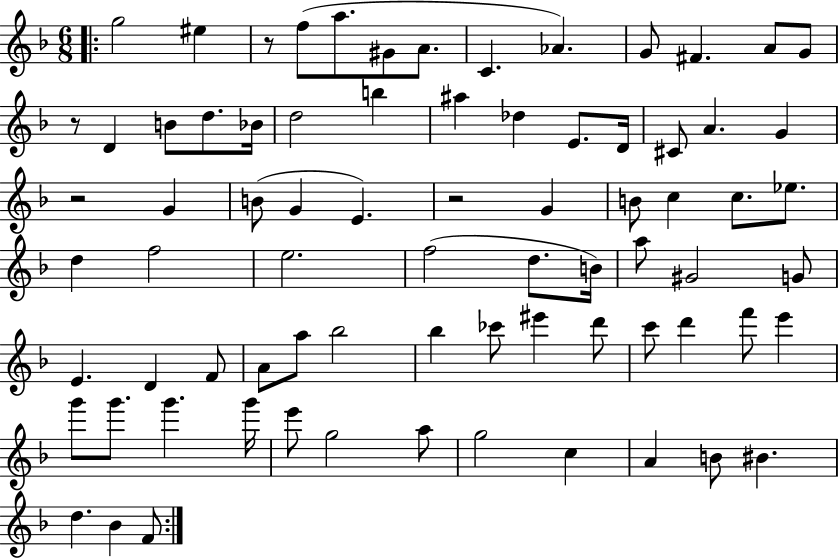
G5/h E#5/q R/e F5/e A5/e. G#4/e A4/e. C4/q. Ab4/q. G4/e F#4/q. A4/e G4/e R/e D4/q B4/e D5/e. Bb4/s D5/h B5/q A#5/q Db5/q E4/e. D4/s C#4/e A4/q. G4/q R/h G4/q B4/e G4/q E4/q. R/h G4/q B4/e C5/q C5/e. Eb5/e. D5/q F5/h E5/h. F5/h D5/e. B4/s A5/e G#4/h G4/e E4/q. D4/q F4/e A4/e A5/e Bb5/h Bb5/q Cb6/e E#6/q D6/e C6/e D6/q F6/e E6/q G6/e G6/e. G6/q. G6/s E6/e G5/h A5/e G5/h C5/q A4/q B4/e B#4/q. D5/q. Bb4/q F4/e